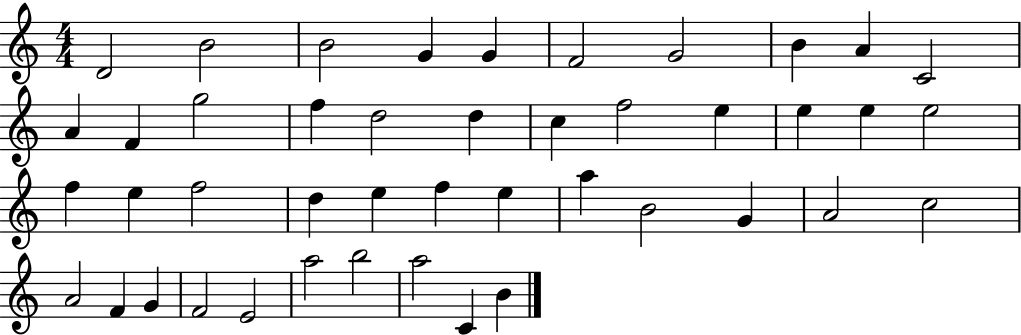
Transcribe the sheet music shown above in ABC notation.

X:1
T:
M:4/4
L:1/8
K:C
D4 B4 | B4 G2 G2 | F4 G4 | B2 A2 C4 |
A2 F2 g4 | f2 d4 d2 | c2 f4 e2 | e2 e2 e4 |
f2 e2 f4 | d2 e2 f2 e2 | a2 B4 G2 | A4 c4 |
A4 F2 G2 | F4 E4 | a4 b4 | a4 C2 B2 |]